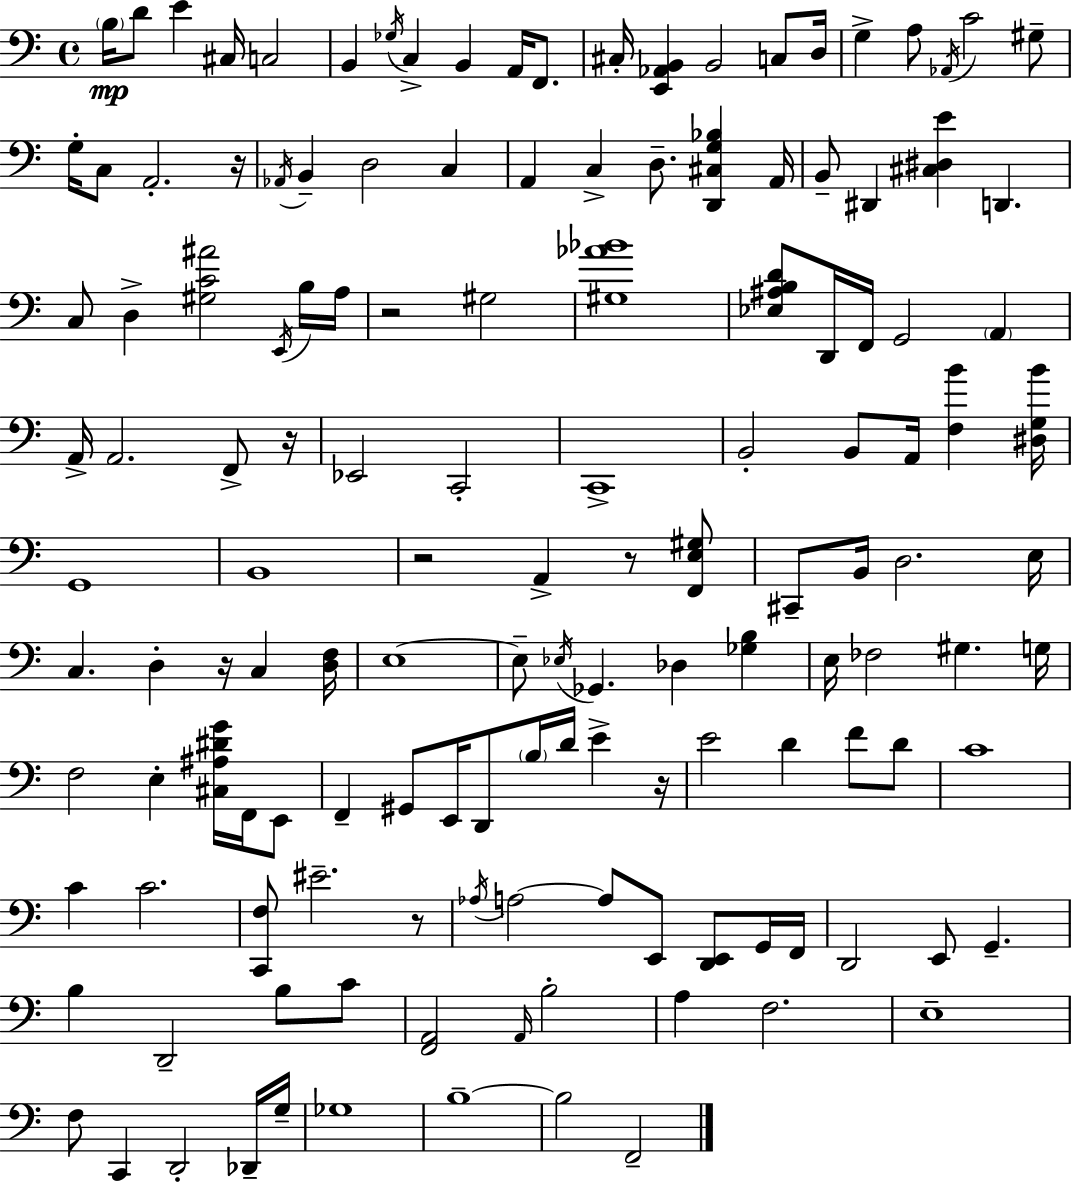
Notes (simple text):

B3/s D4/e E4/q C#3/s C3/h B2/q {Gb3/s} C3/q B2/q A2/s F2/e. C#3/s [E2,Ab2,B2]/q B2/h C3/e D3/s G3/q A3/e {Ab2/s} C4/h G#3/e G3/s C3/e A2/h. R/s {Ab2/s} B2/q D3/h C3/q A2/q C3/q D3/e. [D2,C#3,G3,Bb3]/q A2/s B2/e D#2/q [C#3,D#3,E4]/q D2/q. C3/e D3/q [G#3,C4,A#4]/h {E2/s} B3/s A3/s R/h G#3/h [G#3,Ab4,Bb4]/w [Eb3,A#3,B3,D4]/e D2/s F2/s G2/h A2/q A2/s A2/h. F2/e R/s Eb2/h C2/h C2/w B2/h B2/e A2/s [F3,B4]/q [D#3,G3,B4]/s G2/w B2/w R/h A2/q R/e [F2,E3,G#3]/e C#2/e B2/s D3/h. E3/s C3/q. D3/q R/s C3/q [D3,F3]/s E3/w E3/e {Eb3/s} Gb2/q. Db3/q [Gb3,B3]/q E3/s Fb3/h G#3/q. G3/s F3/h E3/q [C#3,A#3,D#4,G4]/s F2/s E2/e F2/q G#2/e E2/s D2/e B3/s D4/s E4/q R/s E4/h D4/q F4/e D4/e C4/w C4/q C4/h. [C2,F3]/e E#4/h. R/e {Ab3/s} A3/h A3/e E2/e [D2,E2]/e G2/s F2/s D2/h E2/e G2/q. B3/q D2/h B3/e C4/e [F2,A2]/h {A2/s} B3/h A3/q F3/h. E3/w F3/e C2/q D2/h Db2/s G3/s Gb3/w B3/w B3/h F2/h